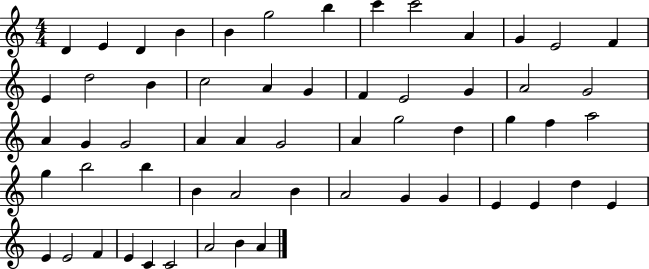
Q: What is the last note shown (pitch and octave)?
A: A4